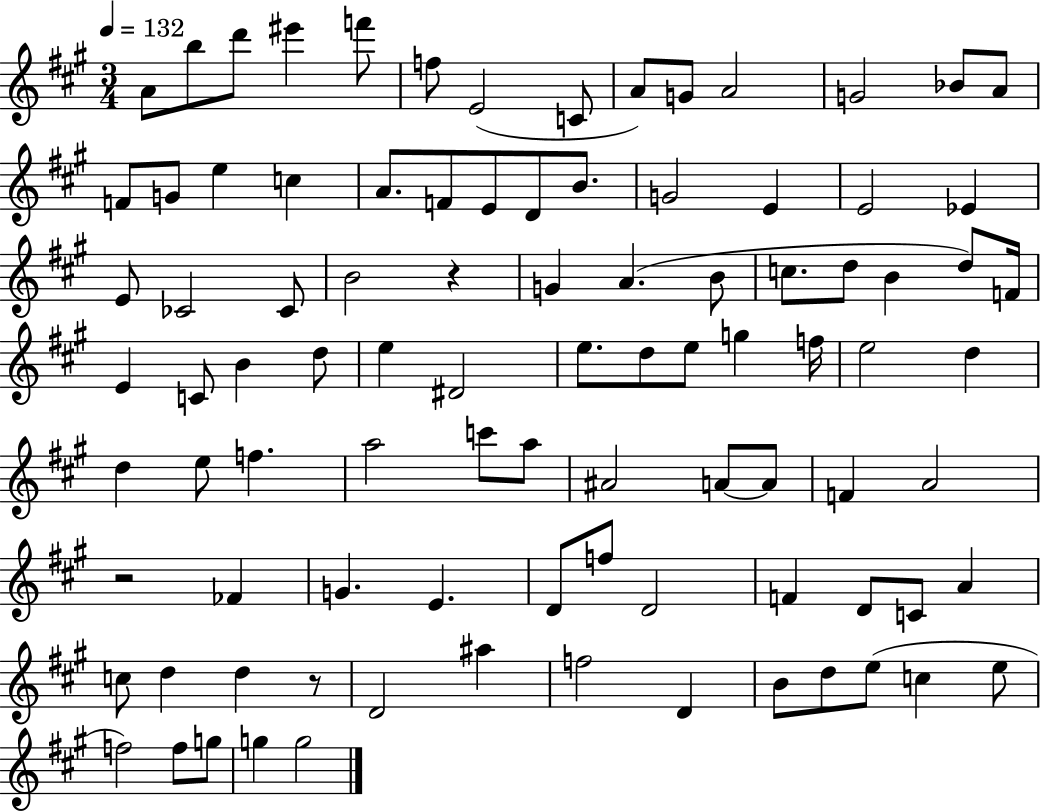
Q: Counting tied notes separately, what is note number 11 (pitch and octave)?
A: A4